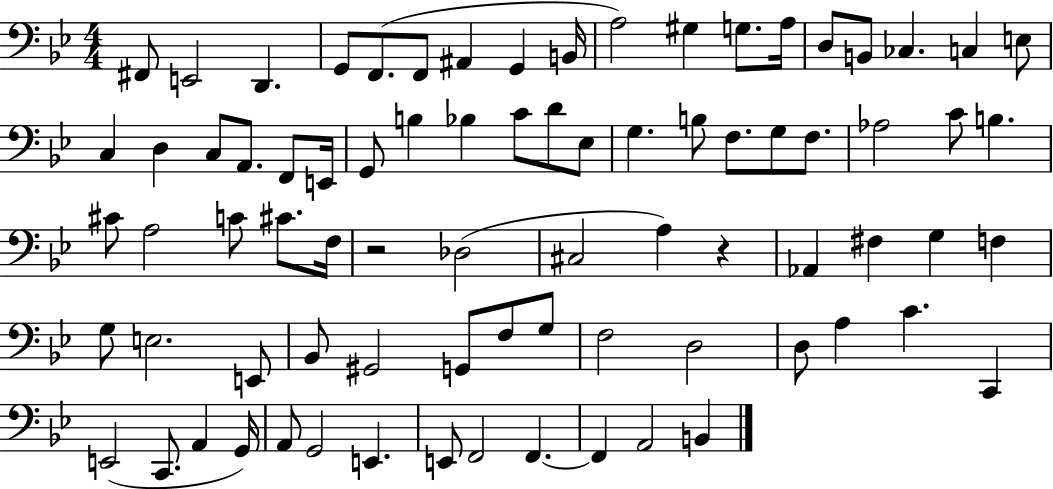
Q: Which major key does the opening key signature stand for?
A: Bb major